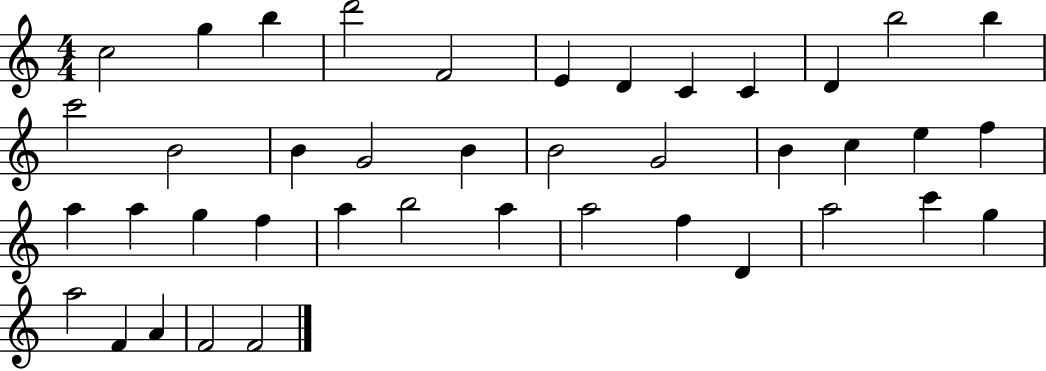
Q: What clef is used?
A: treble